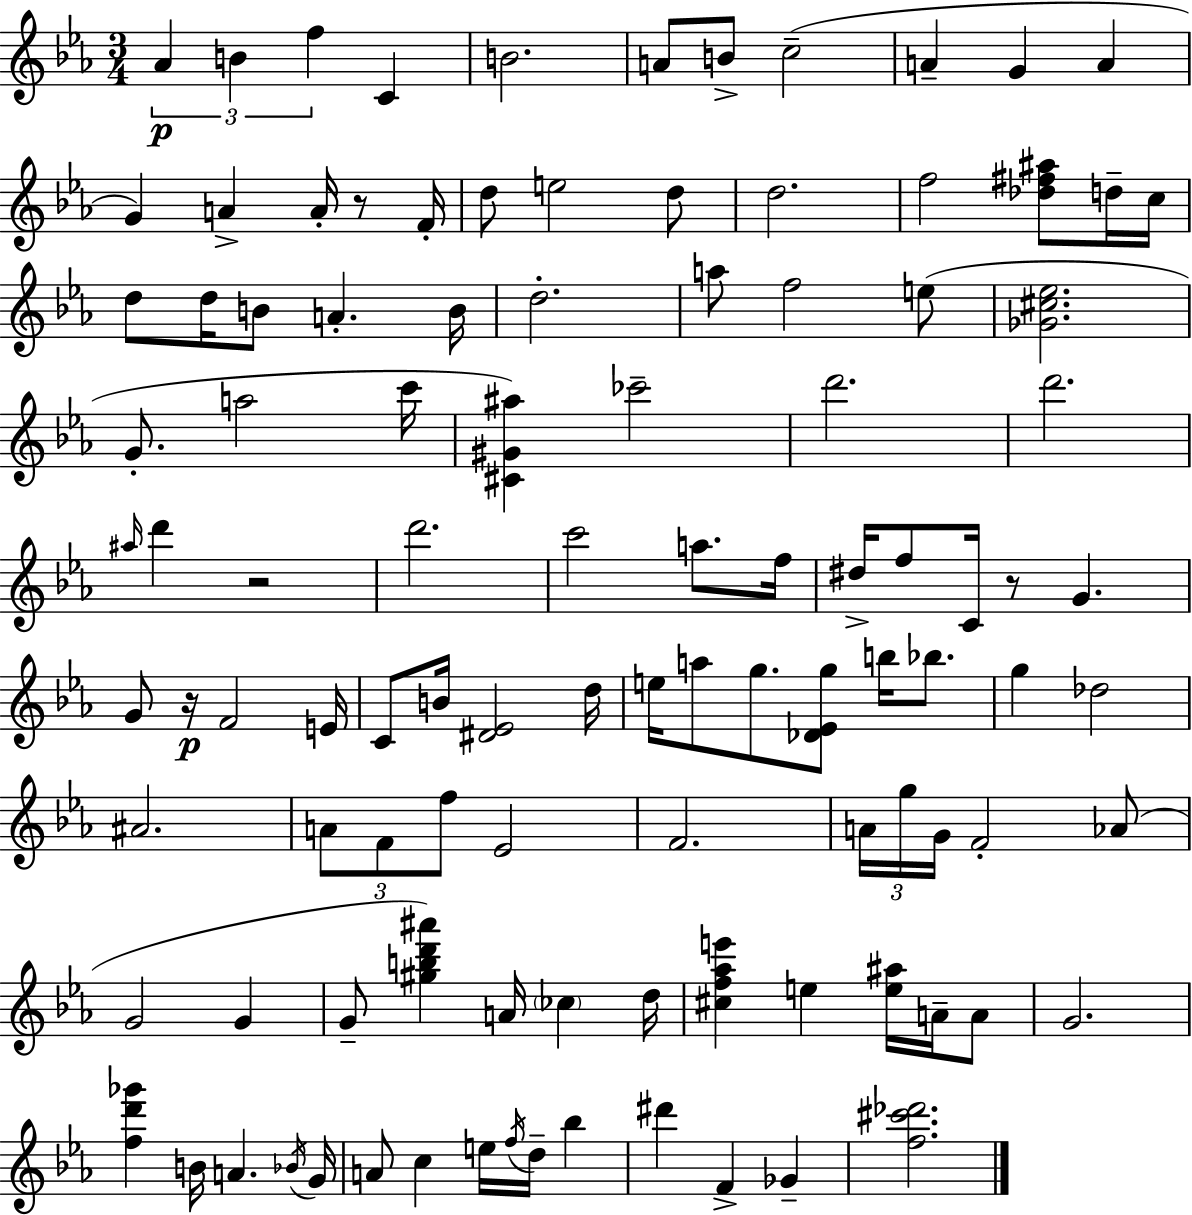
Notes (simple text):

3(Ab4/q B4/q F5/q) C4/q B4/h. A4/e B4/e C5/h A4/q G4/q A4/q G4/q A4/q A4/s R/e F4/s D5/e E5/h D5/e D5/h. F5/h [Db5,F#5,A#5]/e D5/s C5/s D5/e D5/s B4/e A4/q. B4/s D5/h. A5/e F5/h E5/e [Gb4,C#5,Eb5]/h. G4/e. A5/h C6/s [C#4,G#4,A#5]/q Cb6/h D6/h. D6/h. {A#5/s} D6/q R/h D6/h. C6/h A5/e. F5/s D#5/s F5/e C4/s R/e G4/q. G4/e R/s F4/h E4/s C4/e B4/s [D#4,Eb4]/h D5/s E5/s A5/e G5/e. [Db4,Eb4,G5]/e B5/s Bb5/e. G5/q Db5/h A#4/h. 3(A4/e F4/e F5/e) Eb4/h F4/h. 3(A4/s G5/s G4/s) F4/h Ab4/e G4/h G4/q G4/e [G#5,B5,D6,A#6]/q A4/s Cb5/q D5/s [C#5,F5,Ab5,E6]/q E5/q [E5,A#5]/s A4/s A4/e G4/h. [F5,D6,Gb6]/q B4/s A4/q. {Bb4/s} G4/s A4/e C5/q E5/s {F5/s} D5/s Bb5/q D#6/q F4/q Gb4/q [F5,C#6,Db6]/h.